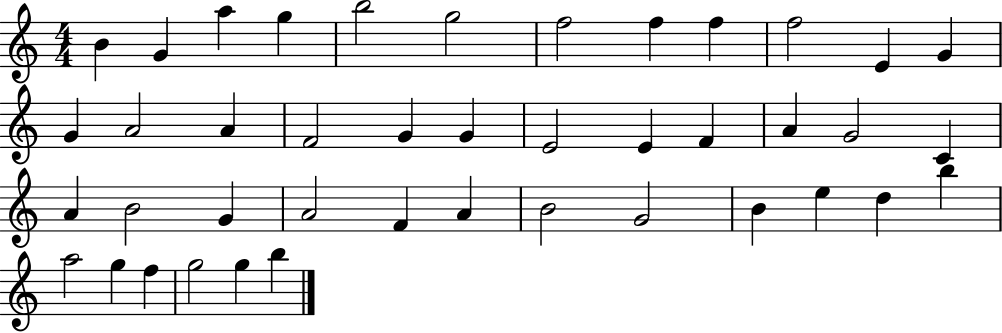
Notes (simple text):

B4/q G4/q A5/q G5/q B5/h G5/h F5/h F5/q F5/q F5/h E4/q G4/q G4/q A4/h A4/q F4/h G4/q G4/q E4/h E4/q F4/q A4/q G4/h C4/q A4/q B4/h G4/q A4/h F4/q A4/q B4/h G4/h B4/q E5/q D5/q B5/q A5/h G5/q F5/q G5/h G5/q B5/q